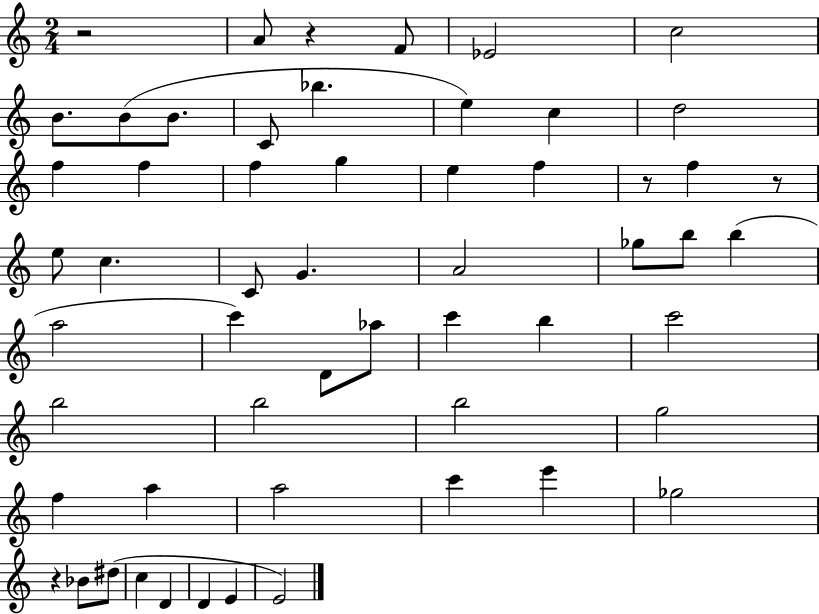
R/h A4/e R/q F4/e Eb4/h C5/h B4/e. B4/e B4/e. C4/e Bb5/q. E5/q C5/q D5/h F5/q F5/q F5/q G5/q E5/q F5/q R/e F5/q R/e E5/e C5/q. C4/e G4/q. A4/h Gb5/e B5/e B5/q A5/h C6/q D4/e Ab5/e C6/q B5/q C6/h B5/h B5/h B5/h G5/h F5/q A5/q A5/h C6/q E6/q Gb5/h R/q Bb4/e D#5/e C5/q D4/q D4/q E4/q E4/h